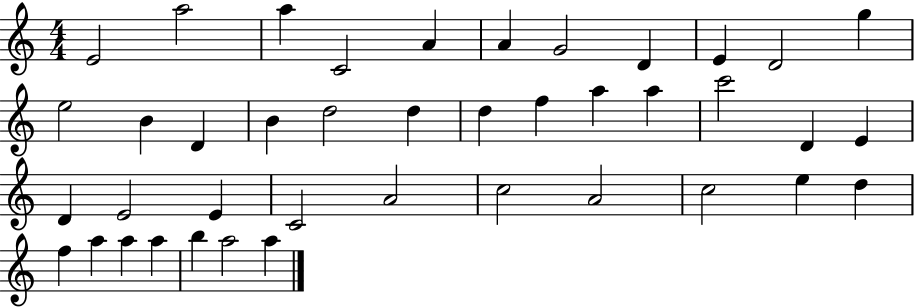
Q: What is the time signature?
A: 4/4